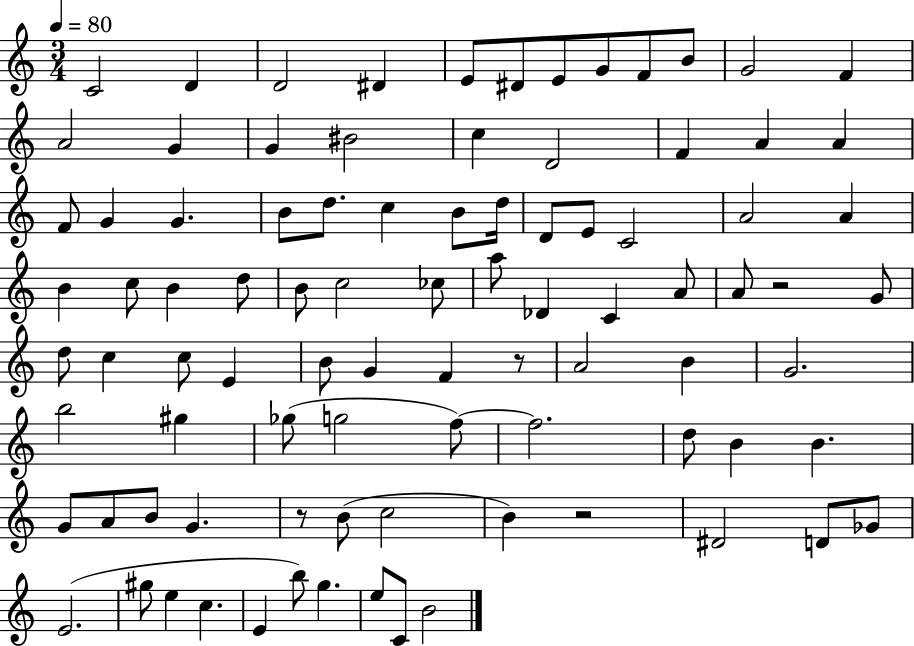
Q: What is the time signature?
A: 3/4